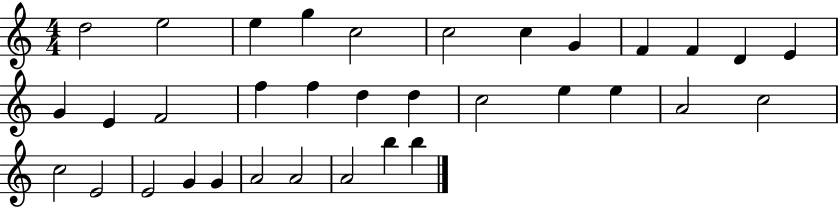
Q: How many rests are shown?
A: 0